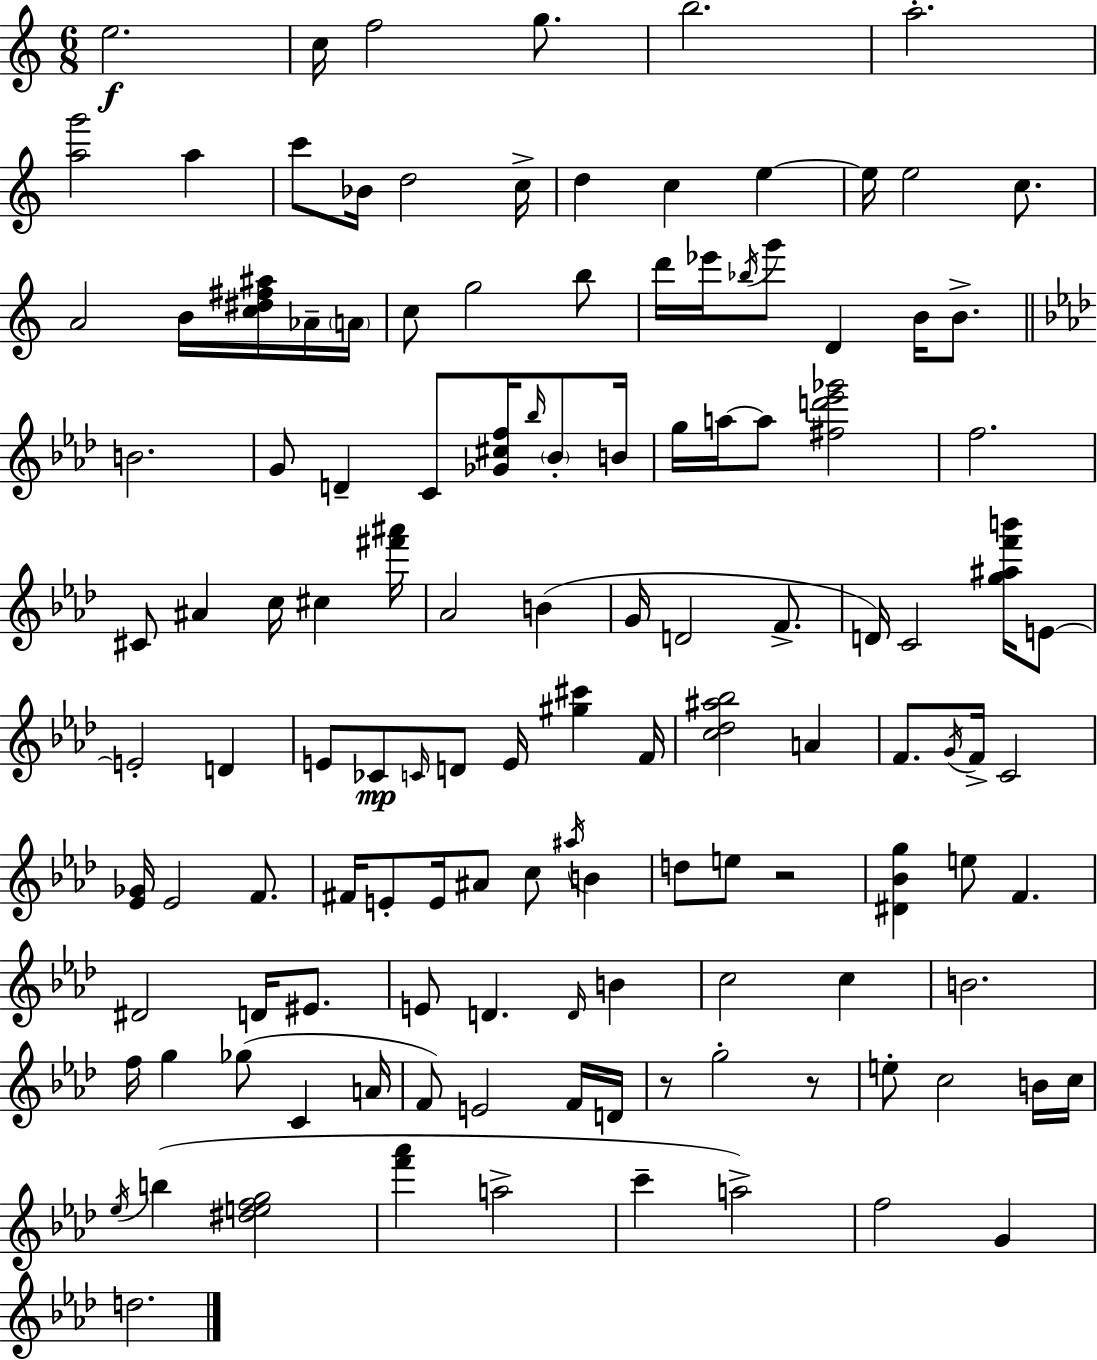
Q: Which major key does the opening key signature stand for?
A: C major